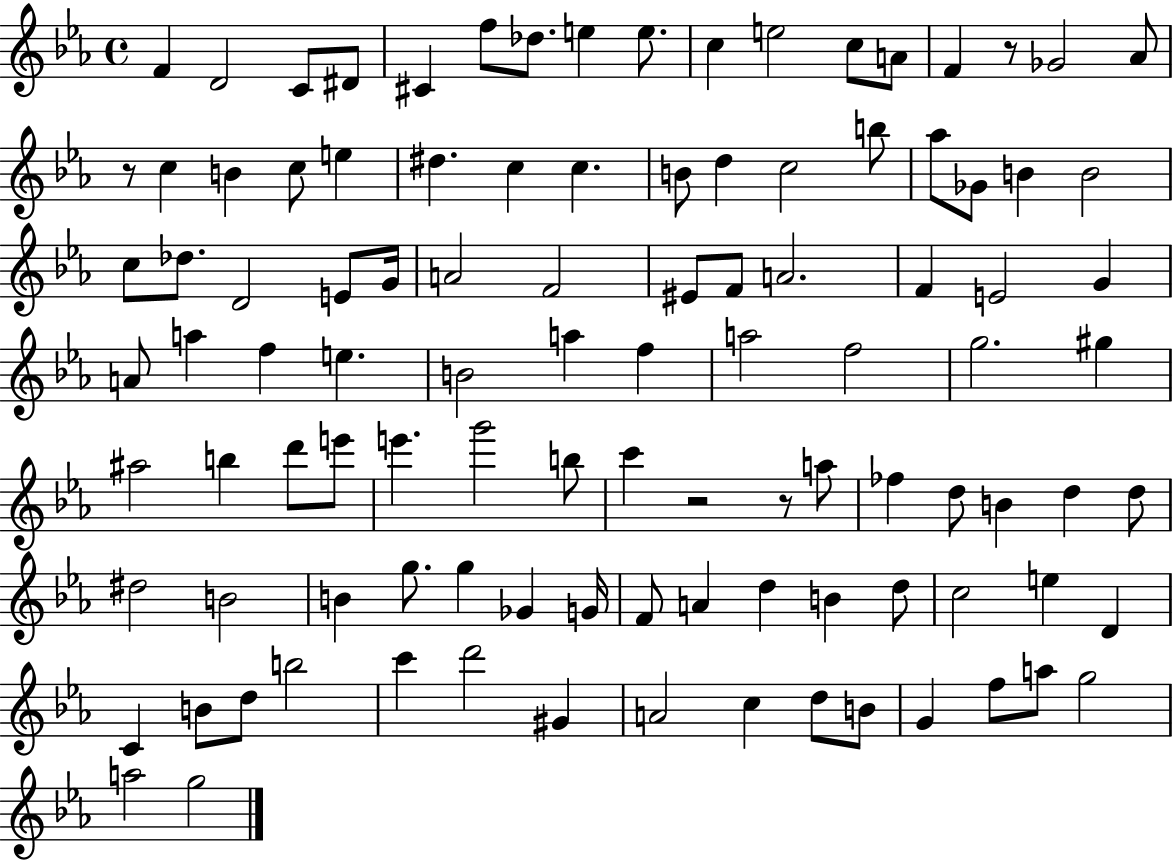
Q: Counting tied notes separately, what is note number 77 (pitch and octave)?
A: F4